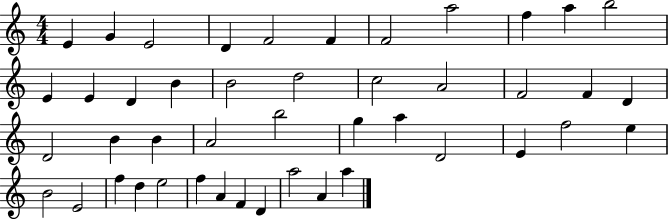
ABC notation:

X:1
T:
M:4/4
L:1/8
K:C
E2 G2 E4 | D2 F4 F2 | F4 a4 | f2 a2 b4 |
E2 E2 D2 B2 | B4 d4 | c4 A4 | F4 F2 D2 |
D4 B2 B2 | A4 b4 | g2 a2 D4 | E2 f4 e2 |
B4 E4 | f2 d2 e4 | f2 A2 F2 D2 | a4 A2 a2 |]